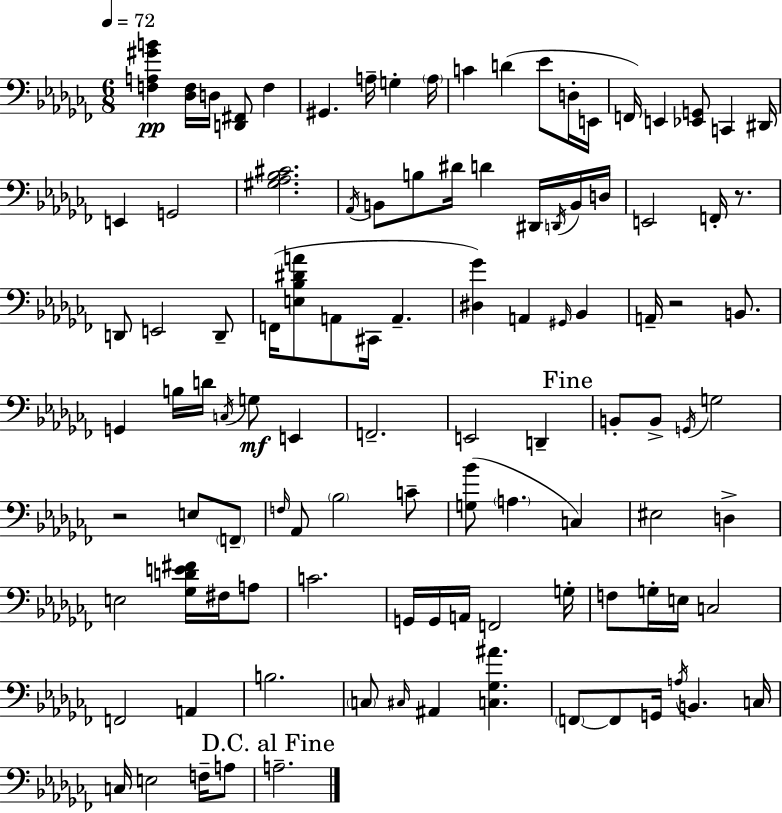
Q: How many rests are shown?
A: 3